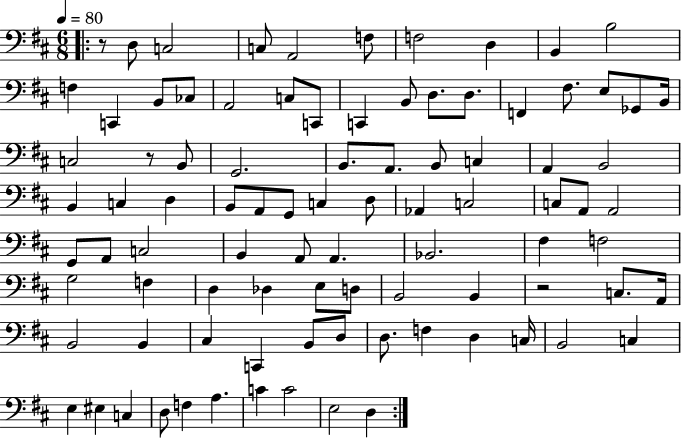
{
  \clef bass
  \numericTimeSignature
  \time 6/8
  \key d \major
  \tempo 4 = 80
  \repeat volta 2 { \bar ".|:" r8 d8 c2 | c8 a,2 f8 | f2 d4 | b,4 b2 | \break f4 c,4 b,8 ces8 | a,2 c8 c,8 | c,4 b,8 d8. d8. | f,4 fis8. e8 ges,8 b,16 | \break c2 r8 b,8 | g,2. | b,8. a,8. b,8 c4 | a,4 b,2 | \break b,4 c4 d4 | b,8 a,8 g,8 c4 d8 | aes,4 c2 | c8 a,8 a,2 | \break g,8 a,8 c2 | b,4 a,8 a,4. | bes,2. | fis4 f2 | \break g2 f4 | d4 des4 e8 d8 | b,2 b,4 | r2 c8. a,16 | \break b,2 b,4 | cis4 c,4 b,8 d8 | d8. f4 d4 c16 | b,2 c4 | \break e4 eis4 c4 | d8 f4 a4. | c'4 c'2 | e2 d4 | \break }
}